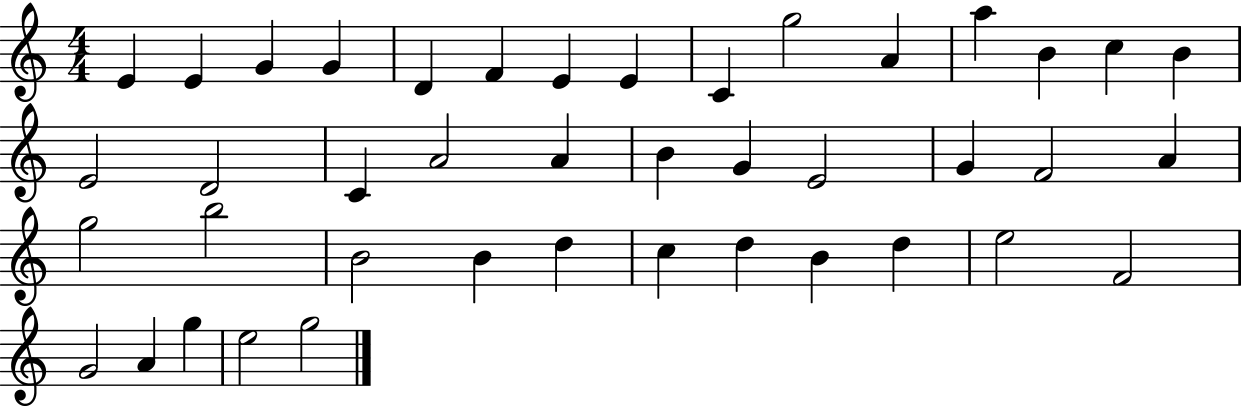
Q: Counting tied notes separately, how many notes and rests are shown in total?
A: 42